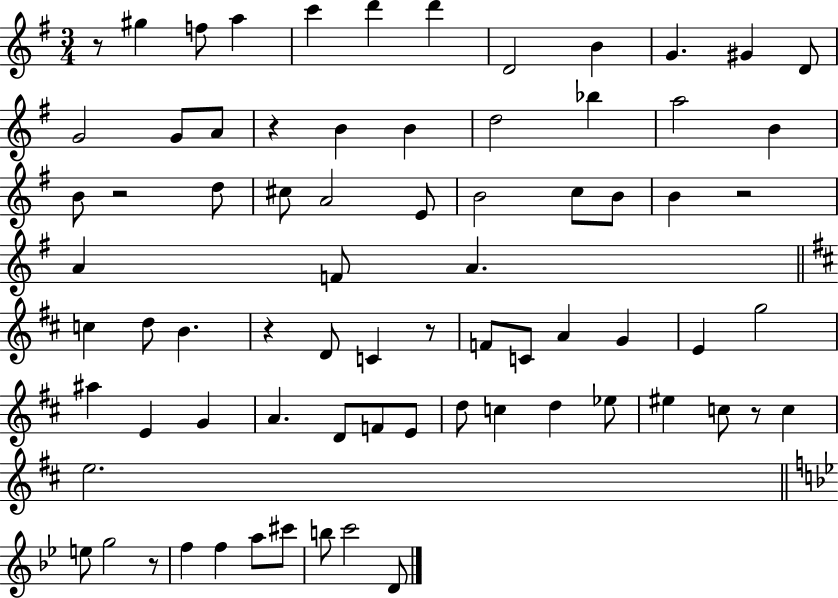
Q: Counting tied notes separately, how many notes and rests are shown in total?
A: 75